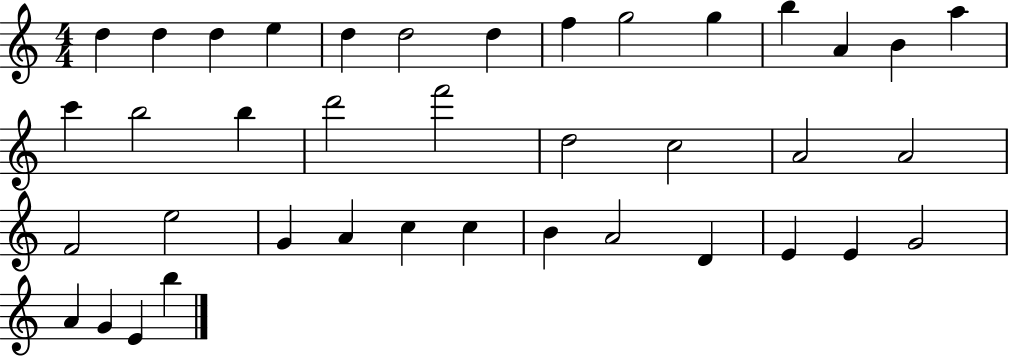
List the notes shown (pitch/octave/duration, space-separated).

D5/q D5/q D5/q E5/q D5/q D5/h D5/q F5/q G5/h G5/q B5/q A4/q B4/q A5/q C6/q B5/h B5/q D6/h F6/h D5/h C5/h A4/h A4/h F4/h E5/h G4/q A4/q C5/q C5/q B4/q A4/h D4/q E4/q E4/q G4/h A4/q G4/q E4/q B5/q